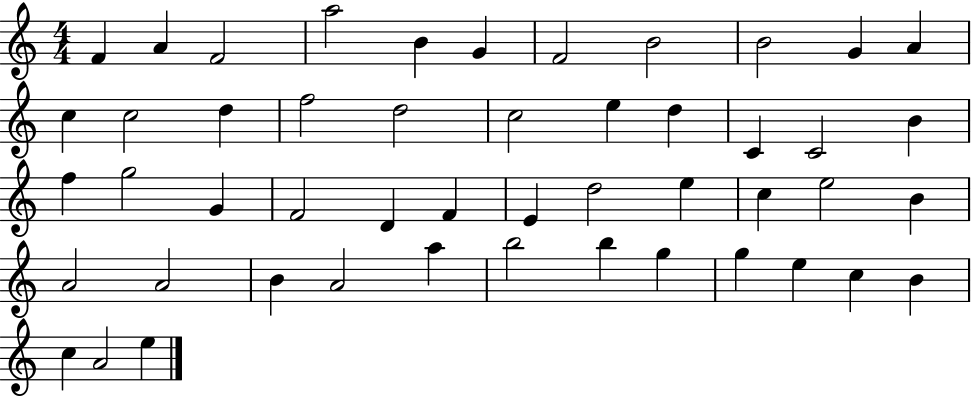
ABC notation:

X:1
T:
M:4/4
L:1/8
K:C
F2 A2 F4 | a4 B2 G2 | F4 B4 | B4 G2 A2 |
c2 c4 d2 | f4 d4 | c4 e2 d2 | C2 C4 B2 |
f2 g4 G2 | F4 D2 F2 | E2 d4 e2 | c2 e4 B2 |
A4 A4 | B2 A4 a2 | b4 b2 g2 | g2 e2 c2 B2 |
c2 A4 e2 |]